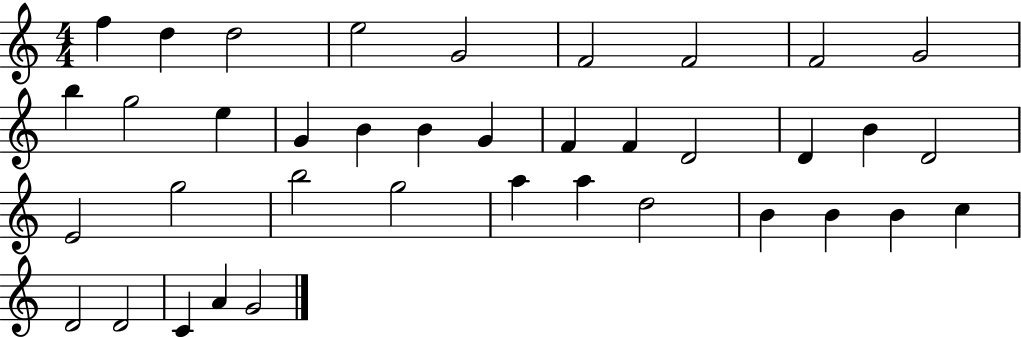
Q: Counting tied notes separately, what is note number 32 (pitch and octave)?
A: B4